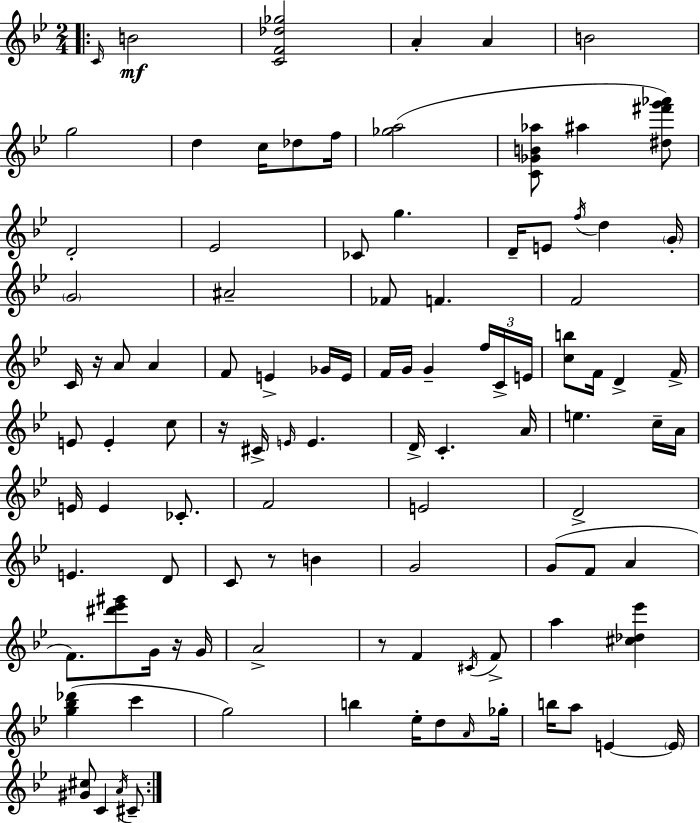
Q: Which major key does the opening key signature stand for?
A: Bb major